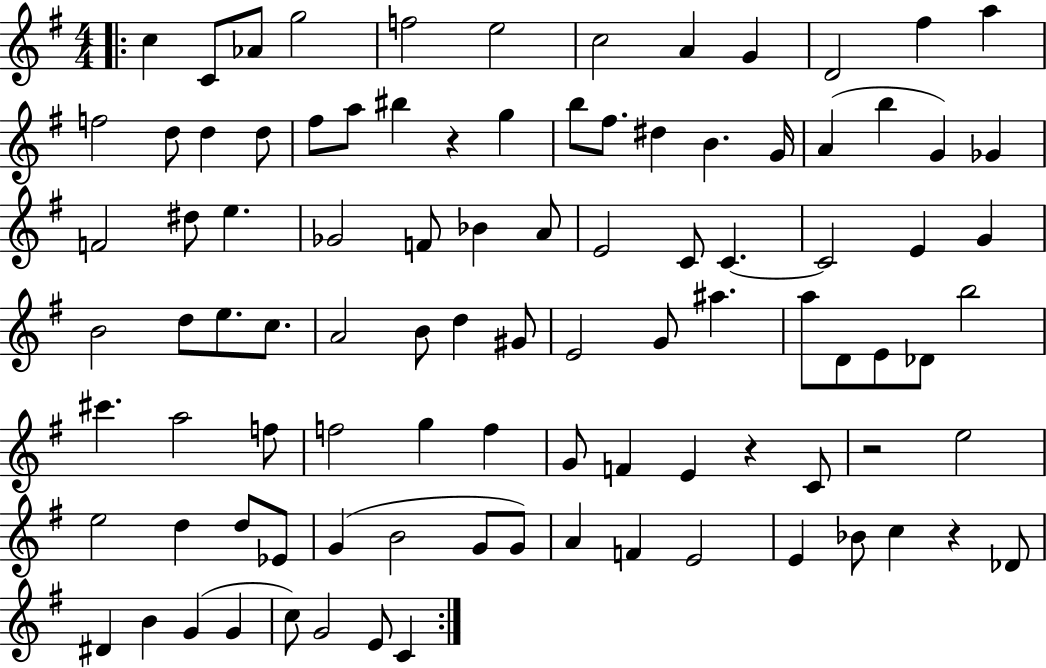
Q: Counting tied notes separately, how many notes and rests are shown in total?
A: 96